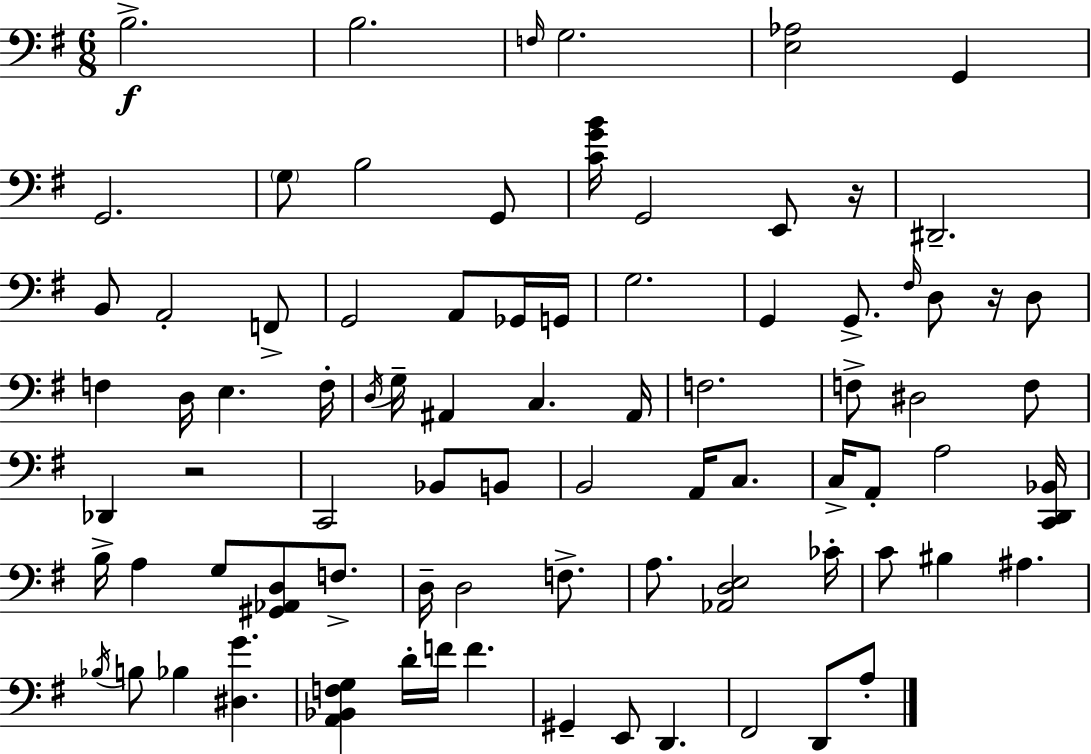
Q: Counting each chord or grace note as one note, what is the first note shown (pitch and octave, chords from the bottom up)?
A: B3